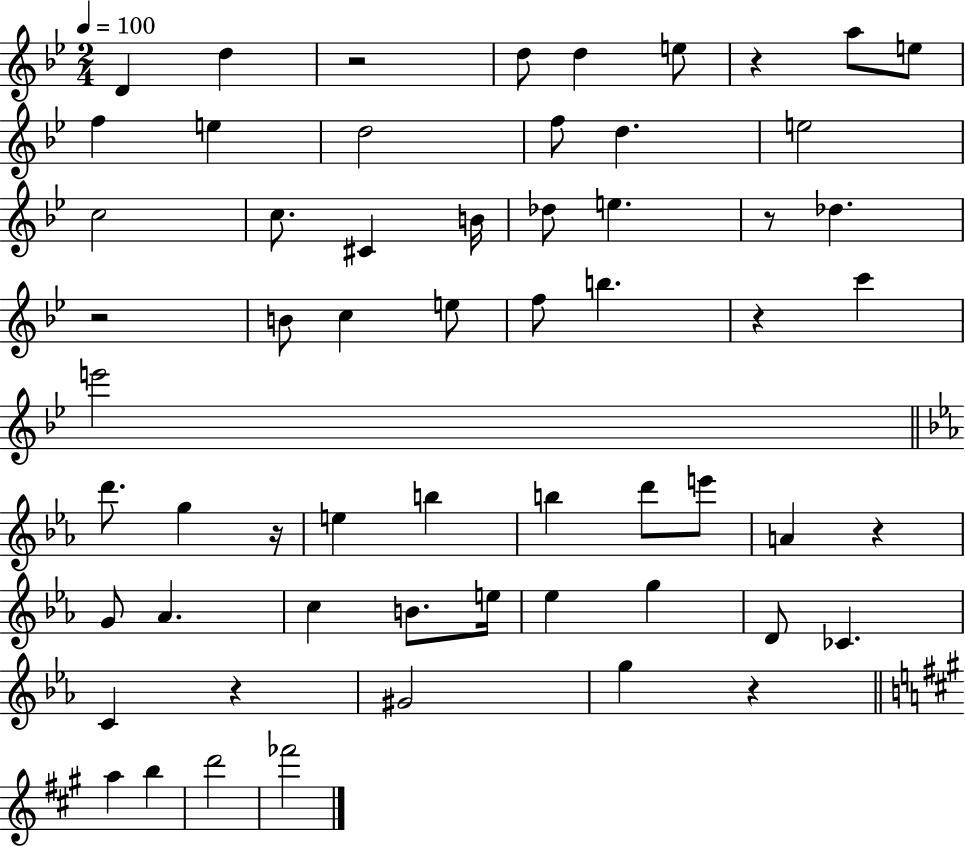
{
  \clef treble
  \numericTimeSignature
  \time 2/4
  \key bes \major
  \tempo 4 = 100
  d'4 d''4 | r2 | d''8 d''4 e''8 | r4 a''8 e''8 | \break f''4 e''4 | d''2 | f''8 d''4. | e''2 | \break c''2 | c''8. cis'4 b'16 | des''8 e''4. | r8 des''4. | \break r2 | b'8 c''4 e''8 | f''8 b''4. | r4 c'''4 | \break e'''2 | \bar "||" \break \key ees \major d'''8. g''4 r16 | e''4 b''4 | b''4 d'''8 e'''8 | a'4 r4 | \break g'8 aes'4. | c''4 b'8. e''16 | ees''4 g''4 | d'8 ces'4. | \break c'4 r4 | gis'2 | g''4 r4 | \bar "||" \break \key a \major a''4 b''4 | d'''2 | fes'''2 | \bar "|."
}